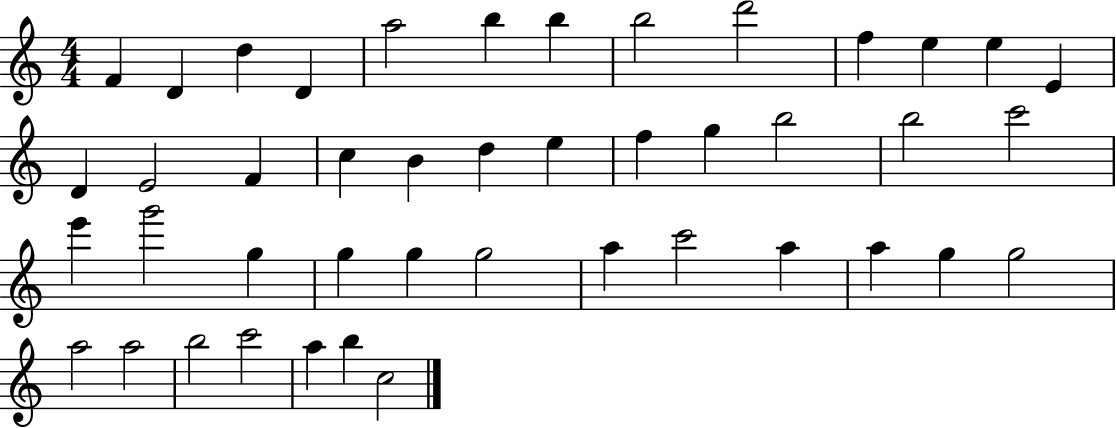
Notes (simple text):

F4/q D4/q D5/q D4/q A5/h B5/q B5/q B5/h D6/h F5/q E5/q E5/q E4/q D4/q E4/h F4/q C5/q B4/q D5/q E5/q F5/q G5/q B5/h B5/h C6/h E6/q G6/h G5/q G5/q G5/q G5/h A5/q C6/h A5/q A5/q G5/q G5/h A5/h A5/h B5/h C6/h A5/q B5/q C5/h